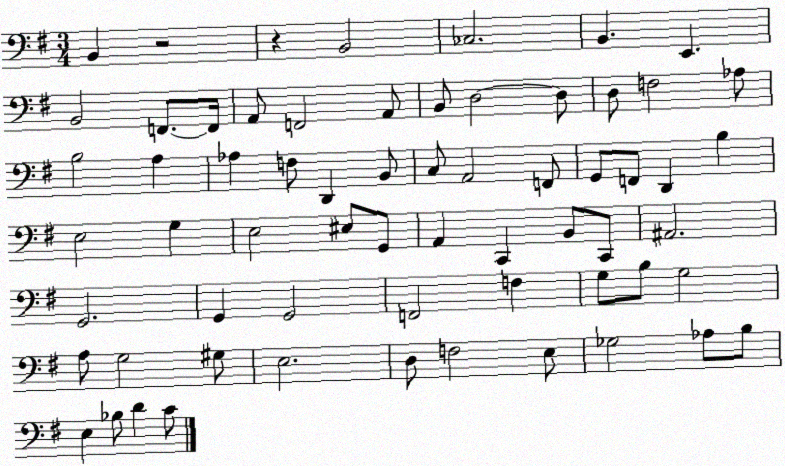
X:1
T:
M:3/4
L:1/8
K:G clef=bass
B,,2 z4 | z2 B,,4 | _C,6 | B,,3 E,,3 |
B,,4 =F,,3/2- =F,,/2 | A,, =F,,4 A,, | B,, D,4- D, | D, =F,4 _A, |
B,4 A,2 | _A,2 =F, D,,2 B,, | C, A,,4 =F,, | G,, =F,, D,,2 B,2 |
E,4 G,2 | E,4 ^E, G,, | A,,2 C,,2 B,, C,, | ^A,,6 |
G,,6 | G,,2 G,,4 | =F,,4 =F,2 | G, B, G,4 |
A, G,4 ^G, | E,6 | D, =F,4 E, | _G,4 _A, B, |
E,2 _B, D2 C |]